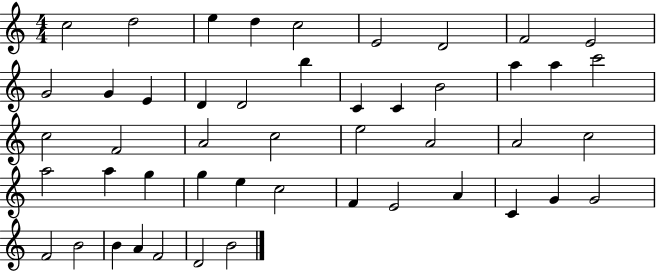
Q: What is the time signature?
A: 4/4